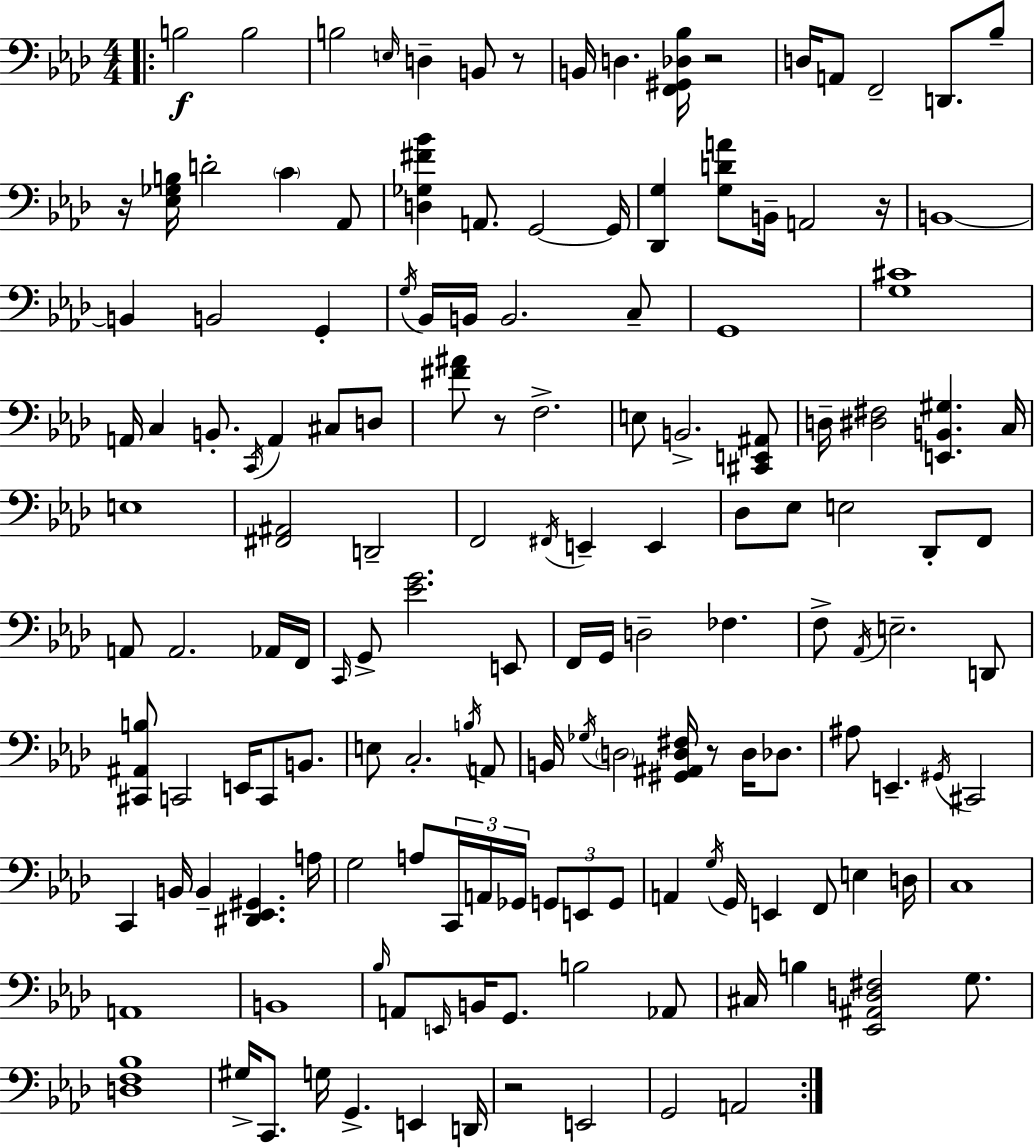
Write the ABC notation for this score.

X:1
T:
M:4/4
L:1/8
K:Ab clef=bass
|: !f!=B,4 =B,4 | =B,4 {=E,/2} !tenuto!=D,2 =B,, z | =B,,/2 =D,3 [F,,^G,,_D,_B,]/2 z4 | =D,/2 =A,, !tenuto!F,,4 =D,,3/2 !tenuto!B, |
z/2 [E,_G,=B,]/2 .=D4 C2 A,, | [=D,_G,^FB]2 =A,,3/2 =G,,4- =G,,/2 | [D,,G,]2 [G,=D=A] !tenuto!=B,,/2 =A,,4 z/2 | =B,,8- |
=B,,2 =B,,4 .G,,2 | {/G,/2} B,,/2 =B,,/2 =B,,6 !tenuto!C, | G,,8 | [G,^C]8 |
=A,,/2 C,2 .=B,,3/2 {/C,,/2} =A,,2 ^C, =D, | [^F^A] z !accent!=F,6 | =E, !accent!=B,,6 [^C,,=E,,^A,,] | !tenuto!=D,/2 [^D,^F,]4 [=E,,=B,,^G,]3 C,/2 |
=E,8 | [^F,,^A,,]4 !tenuto!=D,,4 | F,,4 {/^F,,/2} !tenuto!=E,,2 =E,,2 | D, E, =E,4 .D,, F,, |
=A,, =A,,6 _A,,/2 F,,/2 | {C,,/2} !accent!G,, [EG]6 =E,, | F,,/2 G,,/2 !tenuto!=D,4 _F,3 | !accent!F, {/A,,/2} !tenuto!=E,6 =D,, |
[^C,,^A,,=B,] =C,,4 =E,,/2 =C,, =B,,3/2 | =E, .C,6 {/=B,/2} =A,, | =B,,/2 {/_G,/2} =D,4 [^G,,^A,,=D,^F,]/2 z =D,/2 _D,3/2 | ^A, !tenuto!=E,,3 {/^G,,/2} ^C,,4 |
C,,2 =B,,/2 !tenuto!=B,,2 [^D,,E,,^G,,]3 =A,/2 | G,4 =A, (3C,,/2 =A,,/2 _G,,/2 (3=G,, =E,, =G,, | =A,,2 {/G,/2} G,,/2 =E,,2 F,, =E,2 =D,/2 | C,8 |
=A,,8 | =B,,8 | {B,/2} =A,, {=E,,/2} =B,,/2 G,,3/2 =B,4 _A,, | ^C,/2 =B,2 [E,,^A,,=D,^F,]4 G,3/2 |
[=D,F,B,]8 | !accent!^G,/2 C,,3/2 =G,/2 !accent!=G,,3 =E,,2 =D,,/2 | z4 =E,,4 | G,,4 =A,,4 :|